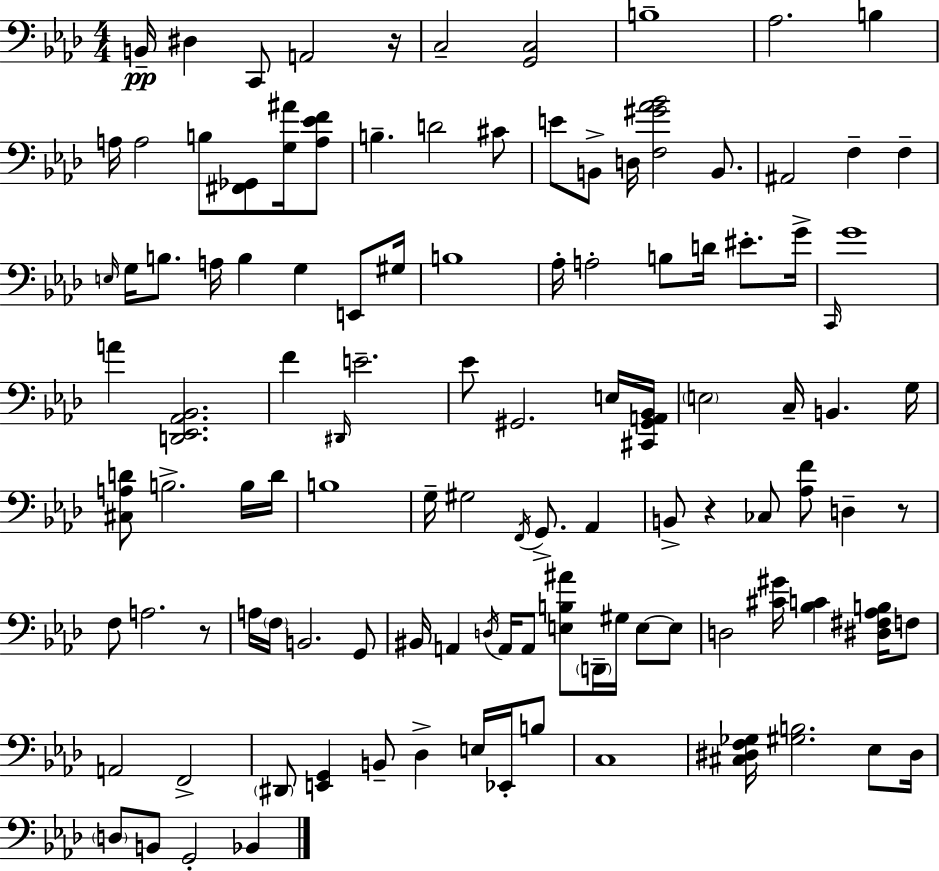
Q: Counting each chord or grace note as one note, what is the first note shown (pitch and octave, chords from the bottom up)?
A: B2